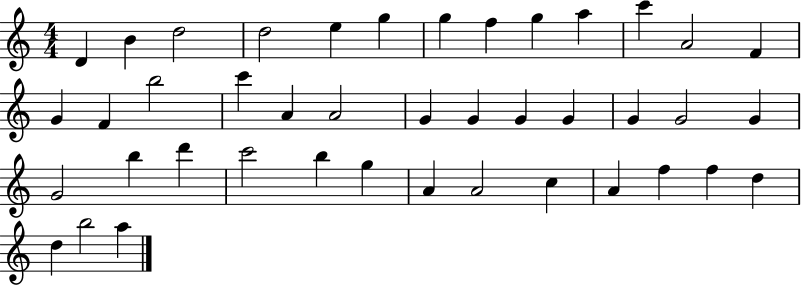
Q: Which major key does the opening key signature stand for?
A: C major